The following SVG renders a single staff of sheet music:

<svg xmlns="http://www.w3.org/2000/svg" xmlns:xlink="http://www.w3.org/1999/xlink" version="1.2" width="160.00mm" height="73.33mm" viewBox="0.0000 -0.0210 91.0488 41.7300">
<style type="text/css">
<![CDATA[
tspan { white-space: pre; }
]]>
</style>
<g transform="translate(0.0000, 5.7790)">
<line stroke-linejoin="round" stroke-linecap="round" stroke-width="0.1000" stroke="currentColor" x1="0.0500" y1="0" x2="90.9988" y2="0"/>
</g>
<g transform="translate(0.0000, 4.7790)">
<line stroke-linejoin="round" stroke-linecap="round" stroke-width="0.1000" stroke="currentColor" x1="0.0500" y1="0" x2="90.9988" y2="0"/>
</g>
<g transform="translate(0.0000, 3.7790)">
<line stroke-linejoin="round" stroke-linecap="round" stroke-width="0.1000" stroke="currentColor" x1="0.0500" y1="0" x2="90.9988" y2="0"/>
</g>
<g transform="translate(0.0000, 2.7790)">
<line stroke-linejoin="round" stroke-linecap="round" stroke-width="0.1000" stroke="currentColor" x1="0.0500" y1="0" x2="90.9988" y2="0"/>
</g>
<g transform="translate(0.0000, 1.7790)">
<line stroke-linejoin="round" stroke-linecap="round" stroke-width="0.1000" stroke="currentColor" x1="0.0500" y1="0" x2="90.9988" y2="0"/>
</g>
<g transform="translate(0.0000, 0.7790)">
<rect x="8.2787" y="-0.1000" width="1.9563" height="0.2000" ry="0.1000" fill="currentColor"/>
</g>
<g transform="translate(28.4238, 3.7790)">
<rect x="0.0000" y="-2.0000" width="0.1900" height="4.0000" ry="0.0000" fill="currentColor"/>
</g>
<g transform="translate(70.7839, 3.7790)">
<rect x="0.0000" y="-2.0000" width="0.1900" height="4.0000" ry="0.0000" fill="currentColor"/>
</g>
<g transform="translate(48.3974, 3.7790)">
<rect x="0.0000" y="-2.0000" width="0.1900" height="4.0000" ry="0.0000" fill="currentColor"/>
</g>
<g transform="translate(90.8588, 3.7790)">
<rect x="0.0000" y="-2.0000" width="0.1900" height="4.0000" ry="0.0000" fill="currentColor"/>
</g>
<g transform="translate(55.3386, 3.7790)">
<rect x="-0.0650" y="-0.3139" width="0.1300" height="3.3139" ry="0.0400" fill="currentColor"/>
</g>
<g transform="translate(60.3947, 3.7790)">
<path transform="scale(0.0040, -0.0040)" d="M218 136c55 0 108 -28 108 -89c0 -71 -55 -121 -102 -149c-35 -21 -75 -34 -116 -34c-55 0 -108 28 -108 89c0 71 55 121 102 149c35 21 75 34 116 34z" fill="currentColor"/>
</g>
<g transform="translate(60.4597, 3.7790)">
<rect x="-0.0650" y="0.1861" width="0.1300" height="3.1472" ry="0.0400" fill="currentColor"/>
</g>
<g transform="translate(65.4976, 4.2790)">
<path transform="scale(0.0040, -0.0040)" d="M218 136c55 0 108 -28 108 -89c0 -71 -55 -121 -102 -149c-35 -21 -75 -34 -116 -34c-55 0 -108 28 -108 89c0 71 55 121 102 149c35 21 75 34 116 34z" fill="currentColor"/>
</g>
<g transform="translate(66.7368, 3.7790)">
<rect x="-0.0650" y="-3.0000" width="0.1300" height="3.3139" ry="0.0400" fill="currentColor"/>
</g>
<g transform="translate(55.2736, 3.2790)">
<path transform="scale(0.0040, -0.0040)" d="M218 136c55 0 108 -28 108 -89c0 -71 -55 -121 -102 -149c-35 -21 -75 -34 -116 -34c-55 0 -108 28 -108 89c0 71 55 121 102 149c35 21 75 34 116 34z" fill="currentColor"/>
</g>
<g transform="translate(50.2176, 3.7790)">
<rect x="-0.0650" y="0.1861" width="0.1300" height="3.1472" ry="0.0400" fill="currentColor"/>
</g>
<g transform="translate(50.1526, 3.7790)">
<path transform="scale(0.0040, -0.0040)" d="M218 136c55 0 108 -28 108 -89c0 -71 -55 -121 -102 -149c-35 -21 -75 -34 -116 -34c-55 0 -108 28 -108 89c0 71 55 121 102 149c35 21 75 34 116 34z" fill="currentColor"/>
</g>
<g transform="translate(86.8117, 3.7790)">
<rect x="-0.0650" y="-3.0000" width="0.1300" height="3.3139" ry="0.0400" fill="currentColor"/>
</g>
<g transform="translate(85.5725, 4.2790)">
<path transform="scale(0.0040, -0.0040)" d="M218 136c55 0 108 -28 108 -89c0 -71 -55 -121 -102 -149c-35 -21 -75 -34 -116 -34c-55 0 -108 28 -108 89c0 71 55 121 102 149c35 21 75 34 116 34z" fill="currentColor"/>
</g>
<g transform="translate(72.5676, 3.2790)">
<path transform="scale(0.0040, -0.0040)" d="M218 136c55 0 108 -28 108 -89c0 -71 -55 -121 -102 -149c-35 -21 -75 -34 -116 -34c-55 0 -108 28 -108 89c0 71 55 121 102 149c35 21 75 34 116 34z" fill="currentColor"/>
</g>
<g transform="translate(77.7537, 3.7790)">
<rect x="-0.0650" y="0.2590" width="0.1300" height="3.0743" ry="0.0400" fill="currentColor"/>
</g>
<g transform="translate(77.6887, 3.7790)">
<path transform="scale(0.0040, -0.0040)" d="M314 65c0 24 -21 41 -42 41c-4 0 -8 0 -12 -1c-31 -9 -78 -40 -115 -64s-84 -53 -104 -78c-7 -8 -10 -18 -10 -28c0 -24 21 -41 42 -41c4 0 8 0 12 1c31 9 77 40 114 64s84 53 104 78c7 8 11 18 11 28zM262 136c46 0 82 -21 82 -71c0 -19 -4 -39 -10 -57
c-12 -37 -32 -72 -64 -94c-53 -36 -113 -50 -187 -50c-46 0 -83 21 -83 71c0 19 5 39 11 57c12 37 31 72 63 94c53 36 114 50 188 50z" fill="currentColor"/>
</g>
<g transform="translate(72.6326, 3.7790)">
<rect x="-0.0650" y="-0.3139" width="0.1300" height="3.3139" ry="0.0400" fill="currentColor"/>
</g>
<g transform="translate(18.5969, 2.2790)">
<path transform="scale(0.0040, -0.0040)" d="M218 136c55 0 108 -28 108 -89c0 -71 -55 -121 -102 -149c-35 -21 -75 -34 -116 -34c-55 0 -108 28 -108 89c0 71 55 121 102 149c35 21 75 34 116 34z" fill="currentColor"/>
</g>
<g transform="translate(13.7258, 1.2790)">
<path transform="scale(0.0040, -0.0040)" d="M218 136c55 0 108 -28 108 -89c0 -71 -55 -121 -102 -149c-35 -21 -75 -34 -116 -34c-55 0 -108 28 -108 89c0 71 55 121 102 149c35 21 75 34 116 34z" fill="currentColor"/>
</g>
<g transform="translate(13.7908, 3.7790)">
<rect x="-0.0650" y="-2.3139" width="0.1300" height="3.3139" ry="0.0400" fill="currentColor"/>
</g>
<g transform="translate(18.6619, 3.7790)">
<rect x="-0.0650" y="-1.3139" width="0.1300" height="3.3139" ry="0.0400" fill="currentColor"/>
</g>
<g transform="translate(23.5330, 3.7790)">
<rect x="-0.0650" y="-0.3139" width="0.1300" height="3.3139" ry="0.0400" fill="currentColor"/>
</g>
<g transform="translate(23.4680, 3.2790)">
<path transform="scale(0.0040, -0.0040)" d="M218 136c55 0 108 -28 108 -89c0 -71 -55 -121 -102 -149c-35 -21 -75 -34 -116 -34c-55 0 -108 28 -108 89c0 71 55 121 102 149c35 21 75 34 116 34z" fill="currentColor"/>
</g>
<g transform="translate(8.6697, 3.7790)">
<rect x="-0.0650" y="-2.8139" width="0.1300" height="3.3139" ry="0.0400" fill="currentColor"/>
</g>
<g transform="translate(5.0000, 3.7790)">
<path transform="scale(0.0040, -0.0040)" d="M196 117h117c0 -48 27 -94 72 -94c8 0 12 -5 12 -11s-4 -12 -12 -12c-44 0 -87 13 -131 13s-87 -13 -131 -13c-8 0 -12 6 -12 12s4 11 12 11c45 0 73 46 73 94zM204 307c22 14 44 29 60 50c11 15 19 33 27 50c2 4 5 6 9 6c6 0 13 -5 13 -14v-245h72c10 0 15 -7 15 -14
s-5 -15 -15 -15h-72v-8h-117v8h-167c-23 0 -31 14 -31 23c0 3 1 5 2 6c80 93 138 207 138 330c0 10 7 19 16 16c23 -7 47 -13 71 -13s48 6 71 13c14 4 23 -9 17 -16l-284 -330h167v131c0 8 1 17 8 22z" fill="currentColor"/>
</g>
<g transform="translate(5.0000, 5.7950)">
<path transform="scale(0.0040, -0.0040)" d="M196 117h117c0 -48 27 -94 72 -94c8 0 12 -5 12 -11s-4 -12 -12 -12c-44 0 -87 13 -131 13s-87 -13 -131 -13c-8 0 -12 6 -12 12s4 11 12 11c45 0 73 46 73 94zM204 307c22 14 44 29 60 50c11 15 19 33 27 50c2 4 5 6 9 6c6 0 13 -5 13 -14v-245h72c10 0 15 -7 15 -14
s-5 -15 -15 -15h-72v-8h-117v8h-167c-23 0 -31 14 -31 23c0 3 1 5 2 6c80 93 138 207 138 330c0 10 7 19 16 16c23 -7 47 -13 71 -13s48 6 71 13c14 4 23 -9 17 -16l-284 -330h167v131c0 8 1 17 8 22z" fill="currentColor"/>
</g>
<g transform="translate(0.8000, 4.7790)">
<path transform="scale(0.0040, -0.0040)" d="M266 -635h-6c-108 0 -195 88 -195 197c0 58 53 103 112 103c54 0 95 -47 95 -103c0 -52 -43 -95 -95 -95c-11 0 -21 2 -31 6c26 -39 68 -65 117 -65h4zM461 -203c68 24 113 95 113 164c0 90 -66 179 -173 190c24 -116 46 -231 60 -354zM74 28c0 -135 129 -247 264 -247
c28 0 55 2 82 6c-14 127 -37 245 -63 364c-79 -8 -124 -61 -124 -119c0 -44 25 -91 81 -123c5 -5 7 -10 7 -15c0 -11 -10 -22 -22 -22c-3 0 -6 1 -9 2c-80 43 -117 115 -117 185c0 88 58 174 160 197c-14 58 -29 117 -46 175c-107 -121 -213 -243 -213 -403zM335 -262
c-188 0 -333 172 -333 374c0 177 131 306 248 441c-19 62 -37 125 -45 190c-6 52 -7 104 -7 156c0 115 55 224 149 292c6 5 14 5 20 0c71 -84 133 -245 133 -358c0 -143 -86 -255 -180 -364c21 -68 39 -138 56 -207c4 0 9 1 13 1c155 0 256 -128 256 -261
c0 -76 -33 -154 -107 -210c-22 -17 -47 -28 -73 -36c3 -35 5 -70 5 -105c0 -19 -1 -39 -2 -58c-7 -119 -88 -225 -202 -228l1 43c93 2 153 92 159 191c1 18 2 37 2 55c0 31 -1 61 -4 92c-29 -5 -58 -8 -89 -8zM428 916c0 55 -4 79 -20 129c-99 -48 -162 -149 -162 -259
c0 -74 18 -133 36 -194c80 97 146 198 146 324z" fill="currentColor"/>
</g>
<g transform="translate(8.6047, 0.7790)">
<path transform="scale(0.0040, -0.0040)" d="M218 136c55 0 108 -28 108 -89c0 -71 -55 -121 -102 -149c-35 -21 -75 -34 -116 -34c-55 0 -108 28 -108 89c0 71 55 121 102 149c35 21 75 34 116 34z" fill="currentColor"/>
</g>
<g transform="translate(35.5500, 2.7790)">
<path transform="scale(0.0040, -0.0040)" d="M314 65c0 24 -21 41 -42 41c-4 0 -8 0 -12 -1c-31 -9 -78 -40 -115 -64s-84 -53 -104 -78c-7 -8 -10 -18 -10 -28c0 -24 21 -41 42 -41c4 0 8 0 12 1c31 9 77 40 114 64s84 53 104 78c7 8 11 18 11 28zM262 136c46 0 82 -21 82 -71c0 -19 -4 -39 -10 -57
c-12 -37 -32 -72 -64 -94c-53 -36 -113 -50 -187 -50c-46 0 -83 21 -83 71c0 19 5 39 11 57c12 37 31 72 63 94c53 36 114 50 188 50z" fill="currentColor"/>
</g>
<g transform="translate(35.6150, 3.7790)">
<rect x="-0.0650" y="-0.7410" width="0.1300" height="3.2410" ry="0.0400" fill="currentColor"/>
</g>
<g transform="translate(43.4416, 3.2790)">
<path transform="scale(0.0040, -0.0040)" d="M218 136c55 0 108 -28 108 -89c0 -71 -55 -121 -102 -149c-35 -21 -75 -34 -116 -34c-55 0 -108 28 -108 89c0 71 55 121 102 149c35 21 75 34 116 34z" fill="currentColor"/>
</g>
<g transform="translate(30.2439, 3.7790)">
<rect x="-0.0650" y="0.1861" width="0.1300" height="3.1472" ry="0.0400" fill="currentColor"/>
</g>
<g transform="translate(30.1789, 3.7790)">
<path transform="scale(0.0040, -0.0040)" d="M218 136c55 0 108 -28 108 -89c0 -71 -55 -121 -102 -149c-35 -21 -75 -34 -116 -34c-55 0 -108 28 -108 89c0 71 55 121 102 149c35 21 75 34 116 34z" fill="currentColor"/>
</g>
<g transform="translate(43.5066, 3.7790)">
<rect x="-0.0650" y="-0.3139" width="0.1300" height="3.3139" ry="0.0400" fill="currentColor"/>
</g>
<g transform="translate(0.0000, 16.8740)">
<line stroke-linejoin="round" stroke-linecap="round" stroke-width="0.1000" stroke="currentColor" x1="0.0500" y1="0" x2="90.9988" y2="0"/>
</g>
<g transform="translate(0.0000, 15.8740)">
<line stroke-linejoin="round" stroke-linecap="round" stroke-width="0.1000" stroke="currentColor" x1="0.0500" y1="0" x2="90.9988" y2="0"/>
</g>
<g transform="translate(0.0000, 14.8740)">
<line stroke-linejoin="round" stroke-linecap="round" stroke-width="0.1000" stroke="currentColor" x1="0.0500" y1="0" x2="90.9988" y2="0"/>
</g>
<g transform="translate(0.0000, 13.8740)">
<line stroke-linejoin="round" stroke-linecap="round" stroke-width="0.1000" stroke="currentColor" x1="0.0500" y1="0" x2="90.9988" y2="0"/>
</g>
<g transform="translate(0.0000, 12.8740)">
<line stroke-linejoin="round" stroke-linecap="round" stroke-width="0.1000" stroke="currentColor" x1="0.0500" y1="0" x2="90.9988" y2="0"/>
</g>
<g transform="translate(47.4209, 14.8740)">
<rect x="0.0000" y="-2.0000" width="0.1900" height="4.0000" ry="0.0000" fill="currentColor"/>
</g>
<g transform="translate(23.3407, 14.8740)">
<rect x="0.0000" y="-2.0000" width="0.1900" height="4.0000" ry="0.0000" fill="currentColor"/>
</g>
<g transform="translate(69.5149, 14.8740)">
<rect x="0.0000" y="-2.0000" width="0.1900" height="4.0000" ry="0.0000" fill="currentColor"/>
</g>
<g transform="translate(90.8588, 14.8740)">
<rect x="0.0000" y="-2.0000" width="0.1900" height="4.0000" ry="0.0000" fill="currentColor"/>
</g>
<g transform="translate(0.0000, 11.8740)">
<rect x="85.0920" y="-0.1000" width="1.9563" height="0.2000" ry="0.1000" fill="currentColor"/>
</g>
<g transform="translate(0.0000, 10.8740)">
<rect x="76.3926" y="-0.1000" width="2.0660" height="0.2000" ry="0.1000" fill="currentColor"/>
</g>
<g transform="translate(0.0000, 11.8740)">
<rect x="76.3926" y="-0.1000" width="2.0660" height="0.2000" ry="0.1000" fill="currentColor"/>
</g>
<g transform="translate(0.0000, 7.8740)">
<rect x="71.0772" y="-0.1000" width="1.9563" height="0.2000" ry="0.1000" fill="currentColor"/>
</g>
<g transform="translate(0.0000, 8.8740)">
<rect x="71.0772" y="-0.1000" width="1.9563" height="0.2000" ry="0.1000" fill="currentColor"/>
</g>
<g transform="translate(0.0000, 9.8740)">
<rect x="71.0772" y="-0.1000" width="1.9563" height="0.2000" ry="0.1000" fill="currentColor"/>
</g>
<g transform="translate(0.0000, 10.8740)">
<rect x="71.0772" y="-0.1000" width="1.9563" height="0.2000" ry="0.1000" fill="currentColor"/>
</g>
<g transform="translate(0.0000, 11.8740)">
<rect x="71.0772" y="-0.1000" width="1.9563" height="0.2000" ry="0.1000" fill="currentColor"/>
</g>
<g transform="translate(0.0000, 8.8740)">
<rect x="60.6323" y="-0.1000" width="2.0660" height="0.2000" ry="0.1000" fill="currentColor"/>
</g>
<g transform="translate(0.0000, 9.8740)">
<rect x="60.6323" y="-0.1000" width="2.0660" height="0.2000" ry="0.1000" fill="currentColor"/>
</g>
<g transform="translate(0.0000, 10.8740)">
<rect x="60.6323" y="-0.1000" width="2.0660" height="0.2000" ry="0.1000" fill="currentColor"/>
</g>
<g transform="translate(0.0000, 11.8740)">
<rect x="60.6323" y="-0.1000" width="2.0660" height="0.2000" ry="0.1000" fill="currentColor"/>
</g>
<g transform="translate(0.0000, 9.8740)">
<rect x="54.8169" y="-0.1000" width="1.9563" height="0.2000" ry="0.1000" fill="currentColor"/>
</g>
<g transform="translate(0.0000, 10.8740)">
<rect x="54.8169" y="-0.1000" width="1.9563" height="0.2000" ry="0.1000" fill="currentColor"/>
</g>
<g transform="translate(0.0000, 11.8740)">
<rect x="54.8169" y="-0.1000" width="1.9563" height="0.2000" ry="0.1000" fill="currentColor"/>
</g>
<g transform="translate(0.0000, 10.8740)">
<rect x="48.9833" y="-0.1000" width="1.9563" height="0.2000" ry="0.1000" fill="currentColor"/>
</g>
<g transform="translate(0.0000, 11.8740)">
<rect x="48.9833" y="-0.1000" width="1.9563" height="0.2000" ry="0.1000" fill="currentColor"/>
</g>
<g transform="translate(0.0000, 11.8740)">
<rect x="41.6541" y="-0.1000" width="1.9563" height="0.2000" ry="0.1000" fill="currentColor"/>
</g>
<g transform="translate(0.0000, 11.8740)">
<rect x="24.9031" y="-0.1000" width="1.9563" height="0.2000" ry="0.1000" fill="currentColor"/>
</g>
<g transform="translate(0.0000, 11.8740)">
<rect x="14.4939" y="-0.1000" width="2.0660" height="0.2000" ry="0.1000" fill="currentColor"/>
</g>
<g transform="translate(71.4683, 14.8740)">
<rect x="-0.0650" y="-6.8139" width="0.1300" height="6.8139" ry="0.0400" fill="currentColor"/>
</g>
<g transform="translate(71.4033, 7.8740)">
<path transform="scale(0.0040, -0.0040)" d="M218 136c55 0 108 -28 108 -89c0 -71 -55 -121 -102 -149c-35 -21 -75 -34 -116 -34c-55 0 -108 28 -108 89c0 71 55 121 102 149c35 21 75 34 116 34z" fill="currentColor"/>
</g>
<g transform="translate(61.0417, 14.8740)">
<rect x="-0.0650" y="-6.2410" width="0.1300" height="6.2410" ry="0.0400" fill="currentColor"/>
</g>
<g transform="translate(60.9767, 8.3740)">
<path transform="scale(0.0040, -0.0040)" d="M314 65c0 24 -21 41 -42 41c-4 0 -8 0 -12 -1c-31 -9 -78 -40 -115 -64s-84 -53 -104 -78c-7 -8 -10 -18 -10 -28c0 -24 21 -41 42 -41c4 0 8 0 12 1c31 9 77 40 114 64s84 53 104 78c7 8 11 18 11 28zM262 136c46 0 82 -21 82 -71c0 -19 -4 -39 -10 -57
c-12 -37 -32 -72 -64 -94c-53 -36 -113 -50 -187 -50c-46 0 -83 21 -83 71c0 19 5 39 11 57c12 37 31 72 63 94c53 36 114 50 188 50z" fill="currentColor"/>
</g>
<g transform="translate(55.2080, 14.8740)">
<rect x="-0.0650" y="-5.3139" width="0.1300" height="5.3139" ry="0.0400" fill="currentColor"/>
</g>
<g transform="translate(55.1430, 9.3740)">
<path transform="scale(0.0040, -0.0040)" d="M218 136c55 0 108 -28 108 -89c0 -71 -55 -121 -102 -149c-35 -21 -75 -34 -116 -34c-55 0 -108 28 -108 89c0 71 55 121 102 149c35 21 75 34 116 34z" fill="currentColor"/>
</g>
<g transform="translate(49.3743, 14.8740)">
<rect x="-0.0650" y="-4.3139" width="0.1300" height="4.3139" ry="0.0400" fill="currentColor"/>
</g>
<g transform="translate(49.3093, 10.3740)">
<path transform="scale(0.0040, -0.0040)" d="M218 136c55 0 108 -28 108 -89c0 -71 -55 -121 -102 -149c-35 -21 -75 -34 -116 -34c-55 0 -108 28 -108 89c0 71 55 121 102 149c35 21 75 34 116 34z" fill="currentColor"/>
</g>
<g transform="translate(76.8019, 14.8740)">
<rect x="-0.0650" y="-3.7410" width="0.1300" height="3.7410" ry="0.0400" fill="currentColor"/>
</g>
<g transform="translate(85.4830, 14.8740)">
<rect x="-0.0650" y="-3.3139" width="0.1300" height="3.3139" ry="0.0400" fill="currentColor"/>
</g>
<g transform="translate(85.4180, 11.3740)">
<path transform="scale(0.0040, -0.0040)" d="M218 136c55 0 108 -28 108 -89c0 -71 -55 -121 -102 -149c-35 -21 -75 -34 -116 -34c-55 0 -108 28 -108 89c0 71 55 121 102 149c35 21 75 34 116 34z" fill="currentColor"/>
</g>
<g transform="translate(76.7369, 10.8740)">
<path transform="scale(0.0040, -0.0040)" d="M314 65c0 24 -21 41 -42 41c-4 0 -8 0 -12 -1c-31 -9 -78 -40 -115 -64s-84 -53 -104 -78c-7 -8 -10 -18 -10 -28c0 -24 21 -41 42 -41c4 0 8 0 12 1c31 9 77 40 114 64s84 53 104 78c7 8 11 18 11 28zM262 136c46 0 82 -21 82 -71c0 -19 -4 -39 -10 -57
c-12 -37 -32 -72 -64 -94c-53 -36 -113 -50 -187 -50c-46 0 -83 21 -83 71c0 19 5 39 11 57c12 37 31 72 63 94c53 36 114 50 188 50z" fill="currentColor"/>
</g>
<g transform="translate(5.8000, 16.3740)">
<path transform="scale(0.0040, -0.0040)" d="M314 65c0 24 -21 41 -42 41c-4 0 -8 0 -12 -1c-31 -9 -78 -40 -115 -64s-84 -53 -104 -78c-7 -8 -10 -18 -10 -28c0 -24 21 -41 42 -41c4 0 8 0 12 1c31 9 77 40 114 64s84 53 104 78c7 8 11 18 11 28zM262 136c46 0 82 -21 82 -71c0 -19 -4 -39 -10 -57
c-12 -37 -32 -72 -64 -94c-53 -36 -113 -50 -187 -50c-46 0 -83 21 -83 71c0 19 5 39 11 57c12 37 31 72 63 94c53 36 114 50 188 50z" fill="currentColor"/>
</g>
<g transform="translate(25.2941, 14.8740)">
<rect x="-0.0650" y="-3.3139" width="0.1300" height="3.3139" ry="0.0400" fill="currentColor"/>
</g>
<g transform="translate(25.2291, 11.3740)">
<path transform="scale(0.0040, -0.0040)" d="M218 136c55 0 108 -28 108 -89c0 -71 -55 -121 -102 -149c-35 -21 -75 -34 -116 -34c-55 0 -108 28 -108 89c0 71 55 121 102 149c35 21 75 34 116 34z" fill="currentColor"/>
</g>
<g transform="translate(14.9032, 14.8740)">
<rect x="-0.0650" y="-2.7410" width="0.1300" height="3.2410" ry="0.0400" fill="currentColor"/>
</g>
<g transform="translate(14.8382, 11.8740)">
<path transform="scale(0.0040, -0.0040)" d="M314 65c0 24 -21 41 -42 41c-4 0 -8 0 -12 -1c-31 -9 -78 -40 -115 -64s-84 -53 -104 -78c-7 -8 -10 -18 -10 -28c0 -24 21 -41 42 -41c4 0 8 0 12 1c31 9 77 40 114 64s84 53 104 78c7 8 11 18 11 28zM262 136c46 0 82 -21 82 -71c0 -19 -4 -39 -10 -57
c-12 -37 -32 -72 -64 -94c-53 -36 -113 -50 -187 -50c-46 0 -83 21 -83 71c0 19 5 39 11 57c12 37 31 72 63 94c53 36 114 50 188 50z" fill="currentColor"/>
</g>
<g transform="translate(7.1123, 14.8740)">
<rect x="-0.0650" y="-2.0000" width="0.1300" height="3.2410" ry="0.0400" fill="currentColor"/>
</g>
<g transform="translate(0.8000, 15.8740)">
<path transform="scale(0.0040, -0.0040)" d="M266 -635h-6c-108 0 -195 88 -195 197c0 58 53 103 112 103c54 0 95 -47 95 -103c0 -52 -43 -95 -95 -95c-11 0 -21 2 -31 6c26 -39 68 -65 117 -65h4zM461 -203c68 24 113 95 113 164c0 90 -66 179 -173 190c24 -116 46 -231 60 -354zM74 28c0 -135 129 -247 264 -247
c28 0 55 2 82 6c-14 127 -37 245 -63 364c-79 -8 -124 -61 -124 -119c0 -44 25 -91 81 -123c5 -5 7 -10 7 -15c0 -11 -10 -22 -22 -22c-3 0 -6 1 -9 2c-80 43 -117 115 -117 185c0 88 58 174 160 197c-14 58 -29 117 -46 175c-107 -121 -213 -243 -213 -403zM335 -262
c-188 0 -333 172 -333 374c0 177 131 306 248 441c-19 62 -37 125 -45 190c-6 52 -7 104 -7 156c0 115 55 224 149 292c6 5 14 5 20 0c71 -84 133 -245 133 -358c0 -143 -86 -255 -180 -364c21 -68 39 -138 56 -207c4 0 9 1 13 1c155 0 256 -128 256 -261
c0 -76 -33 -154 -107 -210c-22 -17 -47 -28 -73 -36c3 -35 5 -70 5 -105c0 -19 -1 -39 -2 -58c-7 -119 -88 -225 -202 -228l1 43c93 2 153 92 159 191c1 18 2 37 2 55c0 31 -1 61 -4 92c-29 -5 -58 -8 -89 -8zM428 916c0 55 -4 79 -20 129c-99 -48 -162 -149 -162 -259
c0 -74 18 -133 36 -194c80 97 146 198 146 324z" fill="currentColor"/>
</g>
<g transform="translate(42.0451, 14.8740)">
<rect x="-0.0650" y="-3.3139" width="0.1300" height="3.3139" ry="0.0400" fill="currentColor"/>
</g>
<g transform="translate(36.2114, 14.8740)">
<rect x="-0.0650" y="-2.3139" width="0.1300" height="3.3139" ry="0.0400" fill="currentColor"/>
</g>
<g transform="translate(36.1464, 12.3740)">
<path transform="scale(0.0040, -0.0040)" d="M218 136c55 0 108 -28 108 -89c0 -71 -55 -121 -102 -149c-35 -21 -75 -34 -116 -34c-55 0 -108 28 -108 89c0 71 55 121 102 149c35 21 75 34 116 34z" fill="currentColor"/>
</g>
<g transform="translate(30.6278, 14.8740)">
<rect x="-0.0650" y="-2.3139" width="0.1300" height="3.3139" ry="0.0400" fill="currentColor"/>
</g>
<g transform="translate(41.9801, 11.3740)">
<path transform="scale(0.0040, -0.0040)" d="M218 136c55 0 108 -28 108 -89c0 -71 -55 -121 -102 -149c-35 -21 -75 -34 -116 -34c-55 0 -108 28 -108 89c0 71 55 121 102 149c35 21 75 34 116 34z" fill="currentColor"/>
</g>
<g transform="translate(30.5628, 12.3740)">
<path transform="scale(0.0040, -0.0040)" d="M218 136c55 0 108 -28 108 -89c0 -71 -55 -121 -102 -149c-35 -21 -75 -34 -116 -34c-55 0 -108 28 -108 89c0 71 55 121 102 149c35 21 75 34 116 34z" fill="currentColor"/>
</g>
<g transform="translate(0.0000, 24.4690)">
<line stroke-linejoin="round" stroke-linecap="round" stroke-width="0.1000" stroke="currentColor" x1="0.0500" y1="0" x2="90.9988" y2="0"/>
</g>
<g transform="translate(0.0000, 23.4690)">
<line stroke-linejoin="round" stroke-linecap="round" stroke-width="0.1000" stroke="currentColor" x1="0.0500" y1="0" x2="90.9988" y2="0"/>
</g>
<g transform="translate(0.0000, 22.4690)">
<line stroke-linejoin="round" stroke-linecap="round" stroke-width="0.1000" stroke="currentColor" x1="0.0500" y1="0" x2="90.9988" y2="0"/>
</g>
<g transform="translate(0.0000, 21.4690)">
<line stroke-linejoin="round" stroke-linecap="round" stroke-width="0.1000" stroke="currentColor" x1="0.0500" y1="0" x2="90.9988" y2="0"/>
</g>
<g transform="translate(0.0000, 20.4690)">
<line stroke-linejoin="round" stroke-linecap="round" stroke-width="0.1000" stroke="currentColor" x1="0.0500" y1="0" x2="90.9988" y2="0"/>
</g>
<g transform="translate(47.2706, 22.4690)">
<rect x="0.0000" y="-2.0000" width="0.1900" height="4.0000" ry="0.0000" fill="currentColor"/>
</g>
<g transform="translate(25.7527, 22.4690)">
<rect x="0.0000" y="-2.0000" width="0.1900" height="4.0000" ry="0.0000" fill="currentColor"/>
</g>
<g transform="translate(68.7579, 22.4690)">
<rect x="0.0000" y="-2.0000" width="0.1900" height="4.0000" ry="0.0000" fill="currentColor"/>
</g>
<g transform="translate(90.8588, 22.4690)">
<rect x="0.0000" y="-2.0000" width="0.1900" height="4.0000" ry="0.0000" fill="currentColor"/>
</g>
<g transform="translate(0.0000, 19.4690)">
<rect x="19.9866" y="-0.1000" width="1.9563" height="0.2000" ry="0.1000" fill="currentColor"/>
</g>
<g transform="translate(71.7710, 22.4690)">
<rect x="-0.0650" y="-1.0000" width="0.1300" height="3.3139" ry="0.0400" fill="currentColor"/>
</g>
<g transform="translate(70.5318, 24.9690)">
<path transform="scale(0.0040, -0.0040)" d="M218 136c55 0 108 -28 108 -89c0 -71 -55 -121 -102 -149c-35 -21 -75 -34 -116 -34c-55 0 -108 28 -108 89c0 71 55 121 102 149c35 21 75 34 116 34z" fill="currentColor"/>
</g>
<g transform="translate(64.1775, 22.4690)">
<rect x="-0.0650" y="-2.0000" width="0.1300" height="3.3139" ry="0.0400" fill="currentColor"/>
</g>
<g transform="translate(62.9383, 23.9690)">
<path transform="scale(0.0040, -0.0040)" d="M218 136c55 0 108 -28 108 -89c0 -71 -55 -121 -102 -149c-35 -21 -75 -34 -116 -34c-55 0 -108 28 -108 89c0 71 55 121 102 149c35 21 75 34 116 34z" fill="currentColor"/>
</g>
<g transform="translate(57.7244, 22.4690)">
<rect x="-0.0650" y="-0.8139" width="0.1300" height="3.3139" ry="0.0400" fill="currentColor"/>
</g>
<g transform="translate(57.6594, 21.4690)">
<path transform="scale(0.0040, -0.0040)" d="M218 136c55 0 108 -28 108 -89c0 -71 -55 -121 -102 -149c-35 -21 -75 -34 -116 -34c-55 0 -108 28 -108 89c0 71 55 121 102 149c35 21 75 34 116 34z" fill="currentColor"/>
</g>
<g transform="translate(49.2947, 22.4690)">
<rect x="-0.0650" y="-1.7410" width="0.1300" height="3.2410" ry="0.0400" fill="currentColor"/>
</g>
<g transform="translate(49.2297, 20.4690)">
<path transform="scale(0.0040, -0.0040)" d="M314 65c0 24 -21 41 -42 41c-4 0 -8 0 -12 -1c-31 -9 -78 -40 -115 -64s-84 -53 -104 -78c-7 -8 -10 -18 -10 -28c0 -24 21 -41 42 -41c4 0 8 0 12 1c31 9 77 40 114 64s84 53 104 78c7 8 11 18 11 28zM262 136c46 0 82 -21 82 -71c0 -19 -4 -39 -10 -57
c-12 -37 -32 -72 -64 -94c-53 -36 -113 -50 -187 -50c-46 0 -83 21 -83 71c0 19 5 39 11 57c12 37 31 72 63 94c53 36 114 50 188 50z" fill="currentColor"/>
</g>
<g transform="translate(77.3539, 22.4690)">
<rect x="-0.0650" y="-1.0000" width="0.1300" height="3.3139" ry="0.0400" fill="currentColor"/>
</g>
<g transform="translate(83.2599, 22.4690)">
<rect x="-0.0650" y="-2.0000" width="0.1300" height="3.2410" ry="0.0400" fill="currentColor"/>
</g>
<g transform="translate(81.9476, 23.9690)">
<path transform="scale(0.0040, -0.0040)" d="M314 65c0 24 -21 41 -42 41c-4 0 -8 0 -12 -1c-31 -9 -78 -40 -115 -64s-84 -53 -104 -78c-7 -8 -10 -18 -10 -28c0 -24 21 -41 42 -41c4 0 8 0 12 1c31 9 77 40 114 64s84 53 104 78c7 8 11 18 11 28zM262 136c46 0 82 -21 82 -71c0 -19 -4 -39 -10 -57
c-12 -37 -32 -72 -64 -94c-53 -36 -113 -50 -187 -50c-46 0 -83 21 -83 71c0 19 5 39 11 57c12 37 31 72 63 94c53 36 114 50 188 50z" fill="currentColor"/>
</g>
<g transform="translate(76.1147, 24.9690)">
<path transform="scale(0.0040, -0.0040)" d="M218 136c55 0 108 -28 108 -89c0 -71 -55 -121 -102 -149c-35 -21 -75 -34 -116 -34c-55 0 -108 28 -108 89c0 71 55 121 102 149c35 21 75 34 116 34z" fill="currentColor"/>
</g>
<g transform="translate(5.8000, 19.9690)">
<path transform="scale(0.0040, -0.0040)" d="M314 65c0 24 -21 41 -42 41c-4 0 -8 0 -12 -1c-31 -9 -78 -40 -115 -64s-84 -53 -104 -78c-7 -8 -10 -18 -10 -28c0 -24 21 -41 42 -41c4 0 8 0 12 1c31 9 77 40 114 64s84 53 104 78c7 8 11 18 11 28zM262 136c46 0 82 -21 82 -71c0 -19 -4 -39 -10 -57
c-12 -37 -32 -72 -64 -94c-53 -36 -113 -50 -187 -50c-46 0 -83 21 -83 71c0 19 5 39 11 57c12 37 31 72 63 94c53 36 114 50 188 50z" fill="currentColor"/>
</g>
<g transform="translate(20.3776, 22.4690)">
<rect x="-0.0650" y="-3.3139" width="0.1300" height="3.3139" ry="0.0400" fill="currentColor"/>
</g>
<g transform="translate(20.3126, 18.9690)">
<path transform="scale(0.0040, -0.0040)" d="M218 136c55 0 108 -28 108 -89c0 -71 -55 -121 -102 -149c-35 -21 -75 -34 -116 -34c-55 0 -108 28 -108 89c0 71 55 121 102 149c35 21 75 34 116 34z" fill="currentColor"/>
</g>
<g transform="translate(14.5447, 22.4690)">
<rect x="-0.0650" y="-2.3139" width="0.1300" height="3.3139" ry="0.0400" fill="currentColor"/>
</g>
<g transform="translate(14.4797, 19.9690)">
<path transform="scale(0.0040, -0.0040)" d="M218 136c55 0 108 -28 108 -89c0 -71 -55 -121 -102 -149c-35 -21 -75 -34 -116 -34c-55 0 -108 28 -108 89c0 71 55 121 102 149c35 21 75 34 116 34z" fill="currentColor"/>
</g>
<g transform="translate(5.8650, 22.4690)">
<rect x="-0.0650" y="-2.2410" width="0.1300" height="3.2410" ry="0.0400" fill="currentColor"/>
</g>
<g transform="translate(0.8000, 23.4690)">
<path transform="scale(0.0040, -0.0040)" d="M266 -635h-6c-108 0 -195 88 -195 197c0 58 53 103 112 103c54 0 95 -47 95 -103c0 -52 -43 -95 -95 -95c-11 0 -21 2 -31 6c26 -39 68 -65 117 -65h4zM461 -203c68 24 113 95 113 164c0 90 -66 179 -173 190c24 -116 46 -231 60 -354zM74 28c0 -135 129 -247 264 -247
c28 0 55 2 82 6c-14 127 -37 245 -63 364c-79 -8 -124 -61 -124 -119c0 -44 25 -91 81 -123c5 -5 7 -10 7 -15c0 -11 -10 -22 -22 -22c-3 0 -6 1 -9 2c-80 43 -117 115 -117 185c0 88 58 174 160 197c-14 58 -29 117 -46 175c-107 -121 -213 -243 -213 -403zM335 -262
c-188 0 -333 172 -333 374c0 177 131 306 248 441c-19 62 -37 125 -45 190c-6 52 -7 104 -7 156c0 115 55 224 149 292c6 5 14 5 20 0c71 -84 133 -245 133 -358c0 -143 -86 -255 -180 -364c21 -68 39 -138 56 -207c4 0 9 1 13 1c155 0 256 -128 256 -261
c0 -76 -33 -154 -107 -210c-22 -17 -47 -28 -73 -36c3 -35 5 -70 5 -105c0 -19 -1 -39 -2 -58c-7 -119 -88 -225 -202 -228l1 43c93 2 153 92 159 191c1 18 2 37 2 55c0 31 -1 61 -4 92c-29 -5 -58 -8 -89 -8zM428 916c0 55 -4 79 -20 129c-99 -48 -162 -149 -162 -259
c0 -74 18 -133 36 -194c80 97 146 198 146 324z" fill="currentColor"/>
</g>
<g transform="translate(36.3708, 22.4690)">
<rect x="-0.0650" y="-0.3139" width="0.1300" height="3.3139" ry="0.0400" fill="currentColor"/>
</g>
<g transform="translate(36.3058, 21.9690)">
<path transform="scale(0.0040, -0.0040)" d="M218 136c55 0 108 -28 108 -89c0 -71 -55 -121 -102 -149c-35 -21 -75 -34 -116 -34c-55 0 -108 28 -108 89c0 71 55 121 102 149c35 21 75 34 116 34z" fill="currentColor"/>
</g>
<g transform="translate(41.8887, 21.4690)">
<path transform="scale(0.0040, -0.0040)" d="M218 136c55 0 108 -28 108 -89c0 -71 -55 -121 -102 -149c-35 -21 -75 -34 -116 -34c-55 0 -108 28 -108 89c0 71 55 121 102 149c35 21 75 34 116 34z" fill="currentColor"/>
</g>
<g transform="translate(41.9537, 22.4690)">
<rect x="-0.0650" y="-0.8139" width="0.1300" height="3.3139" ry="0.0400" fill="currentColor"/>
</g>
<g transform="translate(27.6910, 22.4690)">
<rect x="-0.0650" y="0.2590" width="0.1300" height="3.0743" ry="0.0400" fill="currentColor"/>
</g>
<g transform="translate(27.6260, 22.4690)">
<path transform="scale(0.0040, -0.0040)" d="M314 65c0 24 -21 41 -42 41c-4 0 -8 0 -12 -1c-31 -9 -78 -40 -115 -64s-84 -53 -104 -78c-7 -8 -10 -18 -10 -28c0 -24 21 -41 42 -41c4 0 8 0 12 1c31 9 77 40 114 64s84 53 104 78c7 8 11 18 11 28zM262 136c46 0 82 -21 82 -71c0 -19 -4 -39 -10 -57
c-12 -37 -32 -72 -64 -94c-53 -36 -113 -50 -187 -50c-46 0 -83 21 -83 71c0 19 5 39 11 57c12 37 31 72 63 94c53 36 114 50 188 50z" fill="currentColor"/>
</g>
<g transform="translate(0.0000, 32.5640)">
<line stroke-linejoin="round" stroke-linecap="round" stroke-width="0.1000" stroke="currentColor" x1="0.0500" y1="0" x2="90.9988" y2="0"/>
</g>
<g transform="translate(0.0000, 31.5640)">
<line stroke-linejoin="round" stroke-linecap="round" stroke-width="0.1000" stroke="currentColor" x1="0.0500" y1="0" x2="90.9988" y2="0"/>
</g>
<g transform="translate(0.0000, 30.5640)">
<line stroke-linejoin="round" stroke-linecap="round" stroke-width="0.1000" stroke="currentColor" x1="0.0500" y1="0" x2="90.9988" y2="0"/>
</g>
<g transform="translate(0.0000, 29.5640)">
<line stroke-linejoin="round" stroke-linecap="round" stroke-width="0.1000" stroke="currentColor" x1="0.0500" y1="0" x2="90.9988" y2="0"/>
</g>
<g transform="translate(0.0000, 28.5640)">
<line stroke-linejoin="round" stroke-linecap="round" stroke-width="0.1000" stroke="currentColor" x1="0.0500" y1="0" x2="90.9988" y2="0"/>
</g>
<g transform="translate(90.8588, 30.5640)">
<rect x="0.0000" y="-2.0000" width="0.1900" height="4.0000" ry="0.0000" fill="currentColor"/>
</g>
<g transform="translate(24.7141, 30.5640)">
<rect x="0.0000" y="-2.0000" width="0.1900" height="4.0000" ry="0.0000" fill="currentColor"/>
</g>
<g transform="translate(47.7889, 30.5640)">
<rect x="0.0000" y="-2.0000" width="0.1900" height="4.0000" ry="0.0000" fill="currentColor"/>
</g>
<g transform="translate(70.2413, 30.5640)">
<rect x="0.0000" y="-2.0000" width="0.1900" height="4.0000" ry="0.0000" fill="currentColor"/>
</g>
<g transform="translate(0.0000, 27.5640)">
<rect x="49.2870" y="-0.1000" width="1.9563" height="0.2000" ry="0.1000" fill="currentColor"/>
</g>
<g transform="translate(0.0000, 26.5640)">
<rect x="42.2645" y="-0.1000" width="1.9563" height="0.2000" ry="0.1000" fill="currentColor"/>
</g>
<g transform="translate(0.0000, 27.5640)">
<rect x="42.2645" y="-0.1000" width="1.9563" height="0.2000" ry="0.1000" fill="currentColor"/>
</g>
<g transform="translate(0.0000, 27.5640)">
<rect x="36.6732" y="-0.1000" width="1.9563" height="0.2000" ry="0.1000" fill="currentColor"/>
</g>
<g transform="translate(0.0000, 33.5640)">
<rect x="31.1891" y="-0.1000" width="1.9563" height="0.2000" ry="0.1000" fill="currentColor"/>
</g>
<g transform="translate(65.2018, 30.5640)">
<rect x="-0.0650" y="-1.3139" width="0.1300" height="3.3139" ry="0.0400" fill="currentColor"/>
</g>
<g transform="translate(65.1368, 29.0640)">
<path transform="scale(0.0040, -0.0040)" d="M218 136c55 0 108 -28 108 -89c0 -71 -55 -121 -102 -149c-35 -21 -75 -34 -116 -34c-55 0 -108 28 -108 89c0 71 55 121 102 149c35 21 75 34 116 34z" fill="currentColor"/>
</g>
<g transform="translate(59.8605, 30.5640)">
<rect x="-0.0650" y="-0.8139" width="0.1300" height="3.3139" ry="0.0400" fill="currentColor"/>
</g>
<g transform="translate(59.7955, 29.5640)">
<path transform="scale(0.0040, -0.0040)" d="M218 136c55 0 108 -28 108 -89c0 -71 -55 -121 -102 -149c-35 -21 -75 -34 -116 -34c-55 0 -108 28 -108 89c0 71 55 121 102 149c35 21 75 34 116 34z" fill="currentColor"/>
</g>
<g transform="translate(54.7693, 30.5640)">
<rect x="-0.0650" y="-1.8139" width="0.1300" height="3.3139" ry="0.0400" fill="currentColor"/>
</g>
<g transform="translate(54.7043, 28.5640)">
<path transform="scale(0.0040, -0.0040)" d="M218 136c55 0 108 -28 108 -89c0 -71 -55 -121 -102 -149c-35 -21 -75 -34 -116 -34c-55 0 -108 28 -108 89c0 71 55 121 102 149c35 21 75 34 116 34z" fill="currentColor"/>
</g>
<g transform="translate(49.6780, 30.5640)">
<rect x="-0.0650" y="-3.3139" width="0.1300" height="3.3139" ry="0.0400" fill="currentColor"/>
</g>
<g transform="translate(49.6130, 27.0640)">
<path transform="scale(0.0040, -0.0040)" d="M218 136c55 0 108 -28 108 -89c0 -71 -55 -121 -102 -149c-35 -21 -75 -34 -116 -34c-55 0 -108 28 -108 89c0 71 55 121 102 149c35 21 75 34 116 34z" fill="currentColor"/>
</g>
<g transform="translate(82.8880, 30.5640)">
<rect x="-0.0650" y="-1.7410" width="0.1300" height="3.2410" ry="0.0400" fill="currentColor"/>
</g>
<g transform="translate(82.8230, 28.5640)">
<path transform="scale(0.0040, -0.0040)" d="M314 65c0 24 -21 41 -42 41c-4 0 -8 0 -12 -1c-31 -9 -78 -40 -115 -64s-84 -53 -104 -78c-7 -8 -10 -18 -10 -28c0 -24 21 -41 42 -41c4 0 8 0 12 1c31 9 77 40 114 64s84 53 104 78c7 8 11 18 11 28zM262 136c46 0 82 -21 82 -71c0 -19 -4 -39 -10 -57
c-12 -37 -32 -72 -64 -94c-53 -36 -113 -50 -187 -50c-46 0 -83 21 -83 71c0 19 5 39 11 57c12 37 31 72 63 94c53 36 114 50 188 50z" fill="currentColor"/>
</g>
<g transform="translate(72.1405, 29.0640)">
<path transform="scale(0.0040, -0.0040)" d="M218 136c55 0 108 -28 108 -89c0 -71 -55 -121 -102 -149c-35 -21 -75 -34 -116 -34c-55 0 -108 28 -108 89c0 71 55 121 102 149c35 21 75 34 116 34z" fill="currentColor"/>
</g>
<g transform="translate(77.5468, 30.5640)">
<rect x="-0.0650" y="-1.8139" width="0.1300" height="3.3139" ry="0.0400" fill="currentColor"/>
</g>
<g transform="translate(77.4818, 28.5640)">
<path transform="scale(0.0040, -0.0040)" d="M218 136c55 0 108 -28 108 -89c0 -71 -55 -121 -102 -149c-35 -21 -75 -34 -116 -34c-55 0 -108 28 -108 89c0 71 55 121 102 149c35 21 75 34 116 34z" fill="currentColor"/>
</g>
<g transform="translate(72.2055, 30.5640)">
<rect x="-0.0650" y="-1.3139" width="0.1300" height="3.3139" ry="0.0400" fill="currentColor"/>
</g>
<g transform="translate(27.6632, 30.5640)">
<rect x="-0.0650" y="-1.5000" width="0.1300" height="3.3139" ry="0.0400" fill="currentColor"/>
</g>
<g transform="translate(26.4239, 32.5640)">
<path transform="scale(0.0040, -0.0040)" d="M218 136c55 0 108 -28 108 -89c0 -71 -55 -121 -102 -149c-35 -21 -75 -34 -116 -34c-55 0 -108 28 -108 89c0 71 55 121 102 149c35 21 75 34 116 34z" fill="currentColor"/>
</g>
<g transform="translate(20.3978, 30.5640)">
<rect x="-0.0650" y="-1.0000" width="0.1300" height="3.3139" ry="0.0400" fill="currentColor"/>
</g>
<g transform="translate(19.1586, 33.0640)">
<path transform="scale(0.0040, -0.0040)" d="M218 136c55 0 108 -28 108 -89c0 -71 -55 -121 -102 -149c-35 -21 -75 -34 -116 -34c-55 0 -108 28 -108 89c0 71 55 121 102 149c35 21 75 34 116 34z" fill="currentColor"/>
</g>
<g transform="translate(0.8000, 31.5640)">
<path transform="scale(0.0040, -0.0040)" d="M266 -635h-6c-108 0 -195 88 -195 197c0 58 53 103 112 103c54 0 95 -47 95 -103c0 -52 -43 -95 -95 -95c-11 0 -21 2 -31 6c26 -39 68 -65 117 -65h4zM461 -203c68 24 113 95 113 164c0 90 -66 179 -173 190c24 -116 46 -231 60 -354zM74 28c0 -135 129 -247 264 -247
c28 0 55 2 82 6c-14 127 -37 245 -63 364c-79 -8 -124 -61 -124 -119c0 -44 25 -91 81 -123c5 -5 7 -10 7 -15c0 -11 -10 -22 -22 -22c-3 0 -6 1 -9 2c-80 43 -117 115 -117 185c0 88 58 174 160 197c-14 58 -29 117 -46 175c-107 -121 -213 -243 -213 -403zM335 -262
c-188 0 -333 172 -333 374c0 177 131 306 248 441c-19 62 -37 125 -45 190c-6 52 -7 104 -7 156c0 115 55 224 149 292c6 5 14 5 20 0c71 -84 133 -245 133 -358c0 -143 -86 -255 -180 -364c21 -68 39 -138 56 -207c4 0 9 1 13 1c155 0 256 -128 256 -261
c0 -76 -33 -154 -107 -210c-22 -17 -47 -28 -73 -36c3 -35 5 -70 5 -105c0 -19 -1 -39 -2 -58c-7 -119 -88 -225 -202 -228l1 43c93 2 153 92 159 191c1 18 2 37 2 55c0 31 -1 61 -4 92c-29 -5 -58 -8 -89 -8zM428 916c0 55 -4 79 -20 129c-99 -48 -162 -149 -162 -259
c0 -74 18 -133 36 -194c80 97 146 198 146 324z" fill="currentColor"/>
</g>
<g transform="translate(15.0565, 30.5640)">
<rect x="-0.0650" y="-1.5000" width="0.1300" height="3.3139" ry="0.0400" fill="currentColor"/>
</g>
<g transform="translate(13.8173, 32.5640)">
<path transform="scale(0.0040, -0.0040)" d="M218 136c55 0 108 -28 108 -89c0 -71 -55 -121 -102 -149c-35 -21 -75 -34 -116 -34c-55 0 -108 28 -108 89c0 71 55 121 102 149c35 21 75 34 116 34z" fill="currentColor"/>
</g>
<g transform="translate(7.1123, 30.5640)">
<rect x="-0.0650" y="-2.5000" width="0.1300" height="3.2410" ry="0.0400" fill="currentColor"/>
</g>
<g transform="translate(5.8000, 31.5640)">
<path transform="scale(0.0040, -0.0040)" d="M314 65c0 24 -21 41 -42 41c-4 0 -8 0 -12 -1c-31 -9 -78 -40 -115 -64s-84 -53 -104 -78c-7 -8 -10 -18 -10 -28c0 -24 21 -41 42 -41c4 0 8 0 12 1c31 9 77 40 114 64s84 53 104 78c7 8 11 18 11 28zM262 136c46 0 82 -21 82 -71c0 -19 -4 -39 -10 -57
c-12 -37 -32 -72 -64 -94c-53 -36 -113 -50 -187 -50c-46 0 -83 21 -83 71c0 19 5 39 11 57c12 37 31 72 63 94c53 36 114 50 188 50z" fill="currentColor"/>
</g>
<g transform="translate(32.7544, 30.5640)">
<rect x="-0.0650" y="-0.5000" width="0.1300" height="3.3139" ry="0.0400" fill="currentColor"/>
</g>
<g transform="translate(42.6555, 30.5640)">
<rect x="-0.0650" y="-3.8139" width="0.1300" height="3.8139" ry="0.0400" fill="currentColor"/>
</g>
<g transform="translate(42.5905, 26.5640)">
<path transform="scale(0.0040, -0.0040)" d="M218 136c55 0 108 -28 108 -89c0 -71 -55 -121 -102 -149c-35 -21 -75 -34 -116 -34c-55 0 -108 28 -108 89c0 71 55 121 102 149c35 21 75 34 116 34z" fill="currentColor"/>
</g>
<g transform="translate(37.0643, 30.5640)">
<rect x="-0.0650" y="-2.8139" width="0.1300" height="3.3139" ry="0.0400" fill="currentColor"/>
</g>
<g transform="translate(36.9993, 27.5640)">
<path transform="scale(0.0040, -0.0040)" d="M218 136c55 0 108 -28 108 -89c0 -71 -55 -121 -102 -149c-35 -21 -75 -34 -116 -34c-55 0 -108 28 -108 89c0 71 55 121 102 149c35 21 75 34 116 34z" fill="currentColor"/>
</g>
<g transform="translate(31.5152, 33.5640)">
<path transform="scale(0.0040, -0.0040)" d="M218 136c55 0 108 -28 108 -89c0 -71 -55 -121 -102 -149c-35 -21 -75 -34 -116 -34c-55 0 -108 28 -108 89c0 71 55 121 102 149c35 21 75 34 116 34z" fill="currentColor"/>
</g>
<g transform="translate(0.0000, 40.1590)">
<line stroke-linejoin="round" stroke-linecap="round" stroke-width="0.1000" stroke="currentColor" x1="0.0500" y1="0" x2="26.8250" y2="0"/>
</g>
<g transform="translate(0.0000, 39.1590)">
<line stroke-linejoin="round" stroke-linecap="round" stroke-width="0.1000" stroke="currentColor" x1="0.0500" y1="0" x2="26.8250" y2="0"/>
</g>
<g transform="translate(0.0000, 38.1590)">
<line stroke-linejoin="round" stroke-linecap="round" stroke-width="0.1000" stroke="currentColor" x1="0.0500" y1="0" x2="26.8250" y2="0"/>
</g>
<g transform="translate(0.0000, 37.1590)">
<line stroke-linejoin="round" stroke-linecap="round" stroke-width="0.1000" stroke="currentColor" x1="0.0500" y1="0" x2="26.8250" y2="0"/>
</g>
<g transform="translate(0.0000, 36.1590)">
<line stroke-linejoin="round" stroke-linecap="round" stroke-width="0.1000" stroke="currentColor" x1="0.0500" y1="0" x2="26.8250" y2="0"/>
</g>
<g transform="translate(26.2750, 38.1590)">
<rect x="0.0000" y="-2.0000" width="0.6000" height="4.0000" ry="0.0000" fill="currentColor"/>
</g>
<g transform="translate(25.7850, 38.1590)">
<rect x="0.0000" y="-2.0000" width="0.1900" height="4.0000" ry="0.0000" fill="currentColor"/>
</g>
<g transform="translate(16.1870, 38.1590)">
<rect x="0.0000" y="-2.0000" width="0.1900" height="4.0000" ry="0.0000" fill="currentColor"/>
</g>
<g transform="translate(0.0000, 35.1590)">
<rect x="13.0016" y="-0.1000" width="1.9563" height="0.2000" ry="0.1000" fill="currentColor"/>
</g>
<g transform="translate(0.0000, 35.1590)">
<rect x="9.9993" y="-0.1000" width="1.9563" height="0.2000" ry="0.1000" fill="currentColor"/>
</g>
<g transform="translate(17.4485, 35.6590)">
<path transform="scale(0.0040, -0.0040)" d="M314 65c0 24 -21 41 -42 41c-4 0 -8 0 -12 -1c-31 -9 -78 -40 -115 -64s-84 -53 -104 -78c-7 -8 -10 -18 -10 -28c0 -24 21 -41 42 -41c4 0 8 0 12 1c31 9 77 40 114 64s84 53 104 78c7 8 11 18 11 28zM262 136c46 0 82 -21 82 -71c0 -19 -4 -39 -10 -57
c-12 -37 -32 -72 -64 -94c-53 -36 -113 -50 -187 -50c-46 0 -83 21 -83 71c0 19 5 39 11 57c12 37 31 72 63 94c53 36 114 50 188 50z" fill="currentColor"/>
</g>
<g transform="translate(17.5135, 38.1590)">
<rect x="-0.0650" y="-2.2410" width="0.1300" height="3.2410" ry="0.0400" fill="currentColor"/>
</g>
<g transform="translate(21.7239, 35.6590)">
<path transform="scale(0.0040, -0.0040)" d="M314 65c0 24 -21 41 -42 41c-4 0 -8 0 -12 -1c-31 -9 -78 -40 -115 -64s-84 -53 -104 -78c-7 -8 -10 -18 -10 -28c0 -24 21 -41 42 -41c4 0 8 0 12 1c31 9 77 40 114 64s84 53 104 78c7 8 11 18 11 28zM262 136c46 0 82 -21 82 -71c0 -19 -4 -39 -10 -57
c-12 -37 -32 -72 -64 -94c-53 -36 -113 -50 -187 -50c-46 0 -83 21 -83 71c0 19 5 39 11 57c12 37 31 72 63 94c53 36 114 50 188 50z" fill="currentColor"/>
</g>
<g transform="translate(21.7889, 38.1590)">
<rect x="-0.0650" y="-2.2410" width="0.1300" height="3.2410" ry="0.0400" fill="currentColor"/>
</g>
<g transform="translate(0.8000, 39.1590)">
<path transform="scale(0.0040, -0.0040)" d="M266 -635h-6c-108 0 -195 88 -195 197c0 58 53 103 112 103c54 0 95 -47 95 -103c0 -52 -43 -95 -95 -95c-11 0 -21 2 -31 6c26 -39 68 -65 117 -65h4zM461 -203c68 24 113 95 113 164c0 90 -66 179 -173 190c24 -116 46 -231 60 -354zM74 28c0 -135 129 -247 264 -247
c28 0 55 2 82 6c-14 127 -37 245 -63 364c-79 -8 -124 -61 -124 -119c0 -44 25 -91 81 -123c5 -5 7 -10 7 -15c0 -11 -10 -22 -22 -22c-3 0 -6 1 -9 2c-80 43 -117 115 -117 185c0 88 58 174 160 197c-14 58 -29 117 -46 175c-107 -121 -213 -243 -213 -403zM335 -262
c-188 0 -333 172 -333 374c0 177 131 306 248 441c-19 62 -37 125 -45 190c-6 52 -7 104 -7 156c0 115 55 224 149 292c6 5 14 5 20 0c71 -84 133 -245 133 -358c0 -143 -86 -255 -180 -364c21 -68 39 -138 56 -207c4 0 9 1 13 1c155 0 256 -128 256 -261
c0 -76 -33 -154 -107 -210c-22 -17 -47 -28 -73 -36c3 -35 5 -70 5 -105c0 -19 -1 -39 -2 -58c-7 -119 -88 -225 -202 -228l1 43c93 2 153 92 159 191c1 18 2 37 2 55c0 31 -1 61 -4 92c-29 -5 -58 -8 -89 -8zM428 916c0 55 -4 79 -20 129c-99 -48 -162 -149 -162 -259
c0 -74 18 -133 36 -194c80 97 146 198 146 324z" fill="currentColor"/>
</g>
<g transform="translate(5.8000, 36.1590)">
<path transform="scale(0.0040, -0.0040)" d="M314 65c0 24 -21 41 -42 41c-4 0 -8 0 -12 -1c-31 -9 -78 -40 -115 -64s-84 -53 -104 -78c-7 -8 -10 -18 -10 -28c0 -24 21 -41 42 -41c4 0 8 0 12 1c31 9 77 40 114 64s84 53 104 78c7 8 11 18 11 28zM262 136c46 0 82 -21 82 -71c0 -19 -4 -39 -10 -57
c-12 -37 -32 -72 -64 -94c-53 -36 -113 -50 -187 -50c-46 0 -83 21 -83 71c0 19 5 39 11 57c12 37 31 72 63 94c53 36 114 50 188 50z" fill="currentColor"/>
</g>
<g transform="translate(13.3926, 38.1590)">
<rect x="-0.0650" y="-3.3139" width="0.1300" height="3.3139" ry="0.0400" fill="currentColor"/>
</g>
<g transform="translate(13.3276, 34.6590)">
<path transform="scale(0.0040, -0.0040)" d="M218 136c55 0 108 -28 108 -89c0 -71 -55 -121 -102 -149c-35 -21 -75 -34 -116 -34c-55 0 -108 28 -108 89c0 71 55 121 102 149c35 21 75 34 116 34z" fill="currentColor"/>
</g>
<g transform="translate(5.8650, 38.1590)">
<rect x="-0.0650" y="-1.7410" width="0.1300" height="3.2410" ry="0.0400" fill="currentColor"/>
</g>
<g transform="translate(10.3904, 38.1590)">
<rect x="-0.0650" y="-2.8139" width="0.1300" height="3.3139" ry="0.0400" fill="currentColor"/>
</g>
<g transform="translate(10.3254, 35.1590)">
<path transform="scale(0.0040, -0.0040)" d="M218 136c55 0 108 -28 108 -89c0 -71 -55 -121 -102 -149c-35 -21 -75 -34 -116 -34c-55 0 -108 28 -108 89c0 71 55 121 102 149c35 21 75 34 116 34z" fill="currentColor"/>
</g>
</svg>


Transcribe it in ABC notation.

X:1
T:
M:4/4
L:1/8
K:C
a2 g2 e2 c2 | B2 d4 c2 | B2 c2 B2 A2 | c2 B4 A2 |
F4 a4 | b2 g2 g2 b2 | d'2 f'2 a'4 | b'2 c'4 b2 |
g4 g2 b2 | B4 c2 d2 | f4 d2 F2 | D2 D2 F4 |
G4 E2 D2 | E2 C2 a2 c'2 | b2 f2 d2 e2 | e2 f2 f4 |
f4 a2 b2 | g4 g4 |]